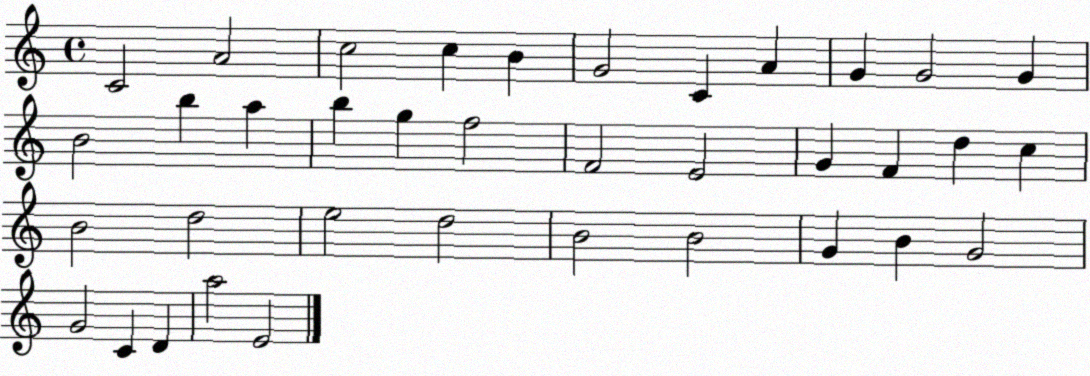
X:1
T:
M:C
L:1/8
K:C
C4 A4 | c4 c2 B2 | G4 C2 A2 | G2 G4 G2 |
B4 b2 a2 | b2 g2 f4 | F4 E4 | G2 F2 d2 c2 |
B4 d4 | e4 d4 | B4 B4 | G2 B2 G4 |
G4 C2 D2 | a4 E4 |]